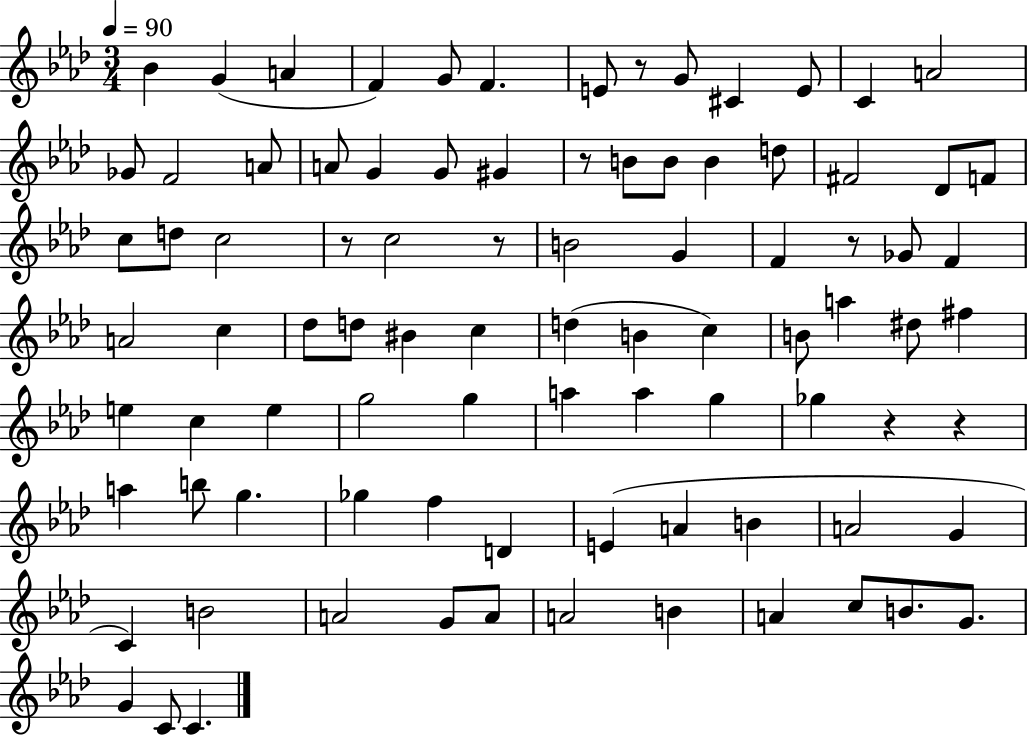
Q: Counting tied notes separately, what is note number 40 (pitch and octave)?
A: B#4